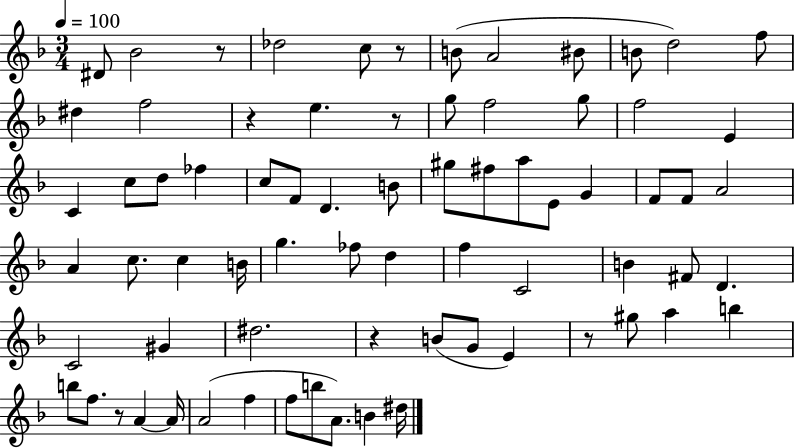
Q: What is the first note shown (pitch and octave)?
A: D#4